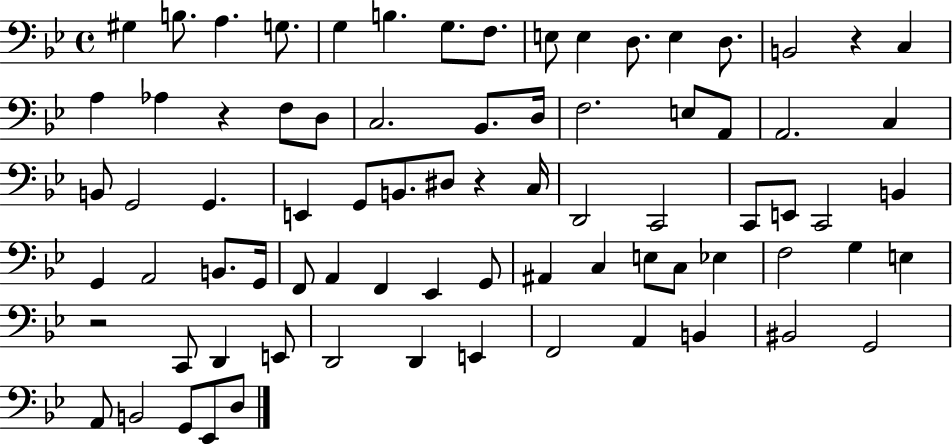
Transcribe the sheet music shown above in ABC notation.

X:1
T:
M:C
L:1/8
K:Bb clef=bass
^G,2 =B,3/2 A,3 =G,3/2 | G,2 =B,3 G,3/2 F,3/2 | =E, =E,2 D,3/2 =E,2 D,3/2 | =B,,4 z2 C,2 |
A,2 _A,2 z2 F, D, | C,6 B,,3/2 D,/2 | F,6 =E, A,, | A,,6 C,2 |
=B,, G,,4 G,,3 | =E,,2 G,, =B,,3/2 ^D, z2 C,/2 | D,,4 C,,4 | C,, =E,, C,,4 =B,,2 |
G,,2 A,,4 =B,,3/2 G,,/2 | F,, A,,2 F,,2 E,,2 G,, | ^A,,2 C,2 =E, C, _E,2 | F,4 G,2 =E,2 |
z4 C,, D,,2 =E,, | D,,4 D,,2 =E,,2 | F,,4 A,,2 =B,,2 | ^B,,4 G,,4 |
A,, =B,,4 G,, E,, D, |]